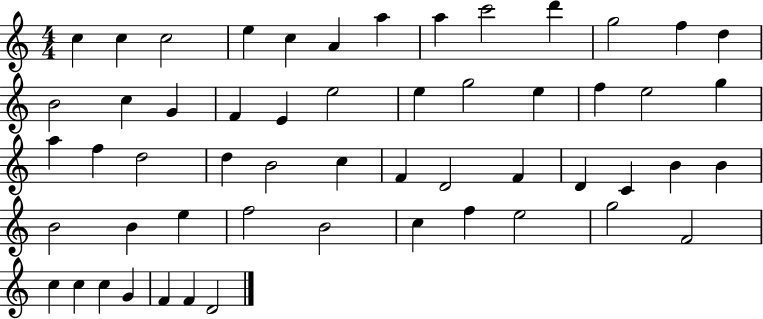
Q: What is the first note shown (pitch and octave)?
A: C5